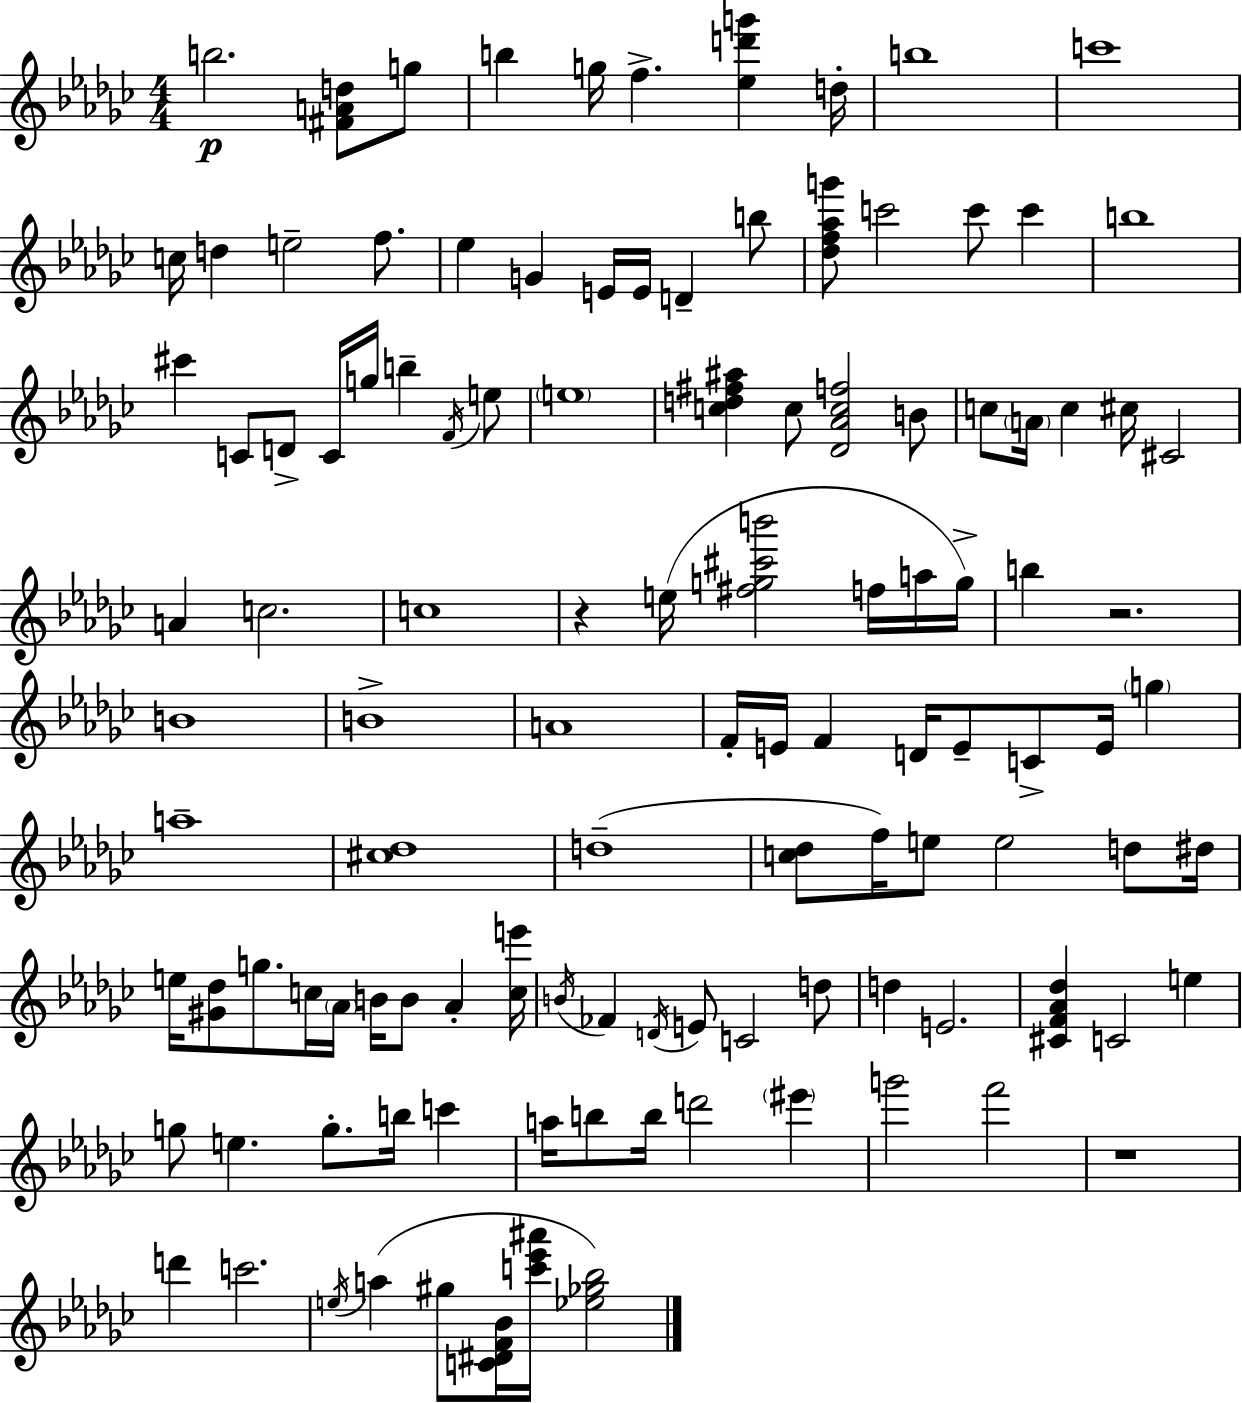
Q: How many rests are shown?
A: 3